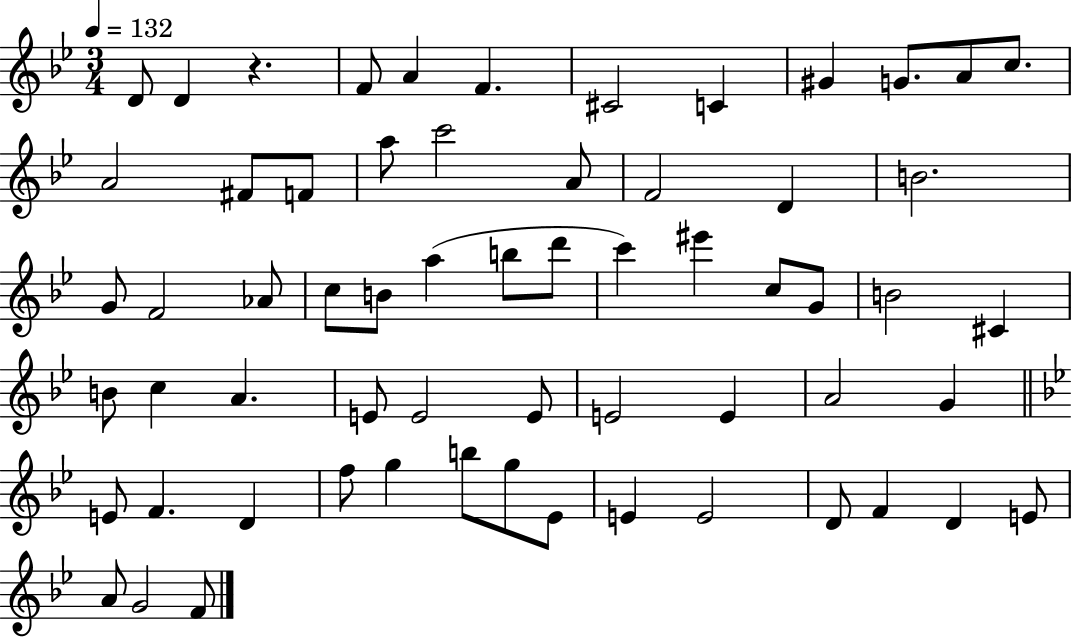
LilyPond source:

{
  \clef treble
  \numericTimeSignature
  \time 3/4
  \key bes \major
  \tempo 4 = 132
  d'8 d'4 r4. | f'8 a'4 f'4. | cis'2 c'4 | gis'4 g'8. a'8 c''8. | \break a'2 fis'8 f'8 | a''8 c'''2 a'8 | f'2 d'4 | b'2. | \break g'8 f'2 aes'8 | c''8 b'8 a''4( b''8 d'''8 | c'''4) eis'''4 c''8 g'8 | b'2 cis'4 | \break b'8 c''4 a'4. | e'8 e'2 e'8 | e'2 e'4 | a'2 g'4 | \break \bar "||" \break \key bes \major e'8 f'4. d'4 | f''8 g''4 b''8 g''8 ees'8 | e'4 e'2 | d'8 f'4 d'4 e'8 | \break a'8 g'2 f'8 | \bar "|."
}